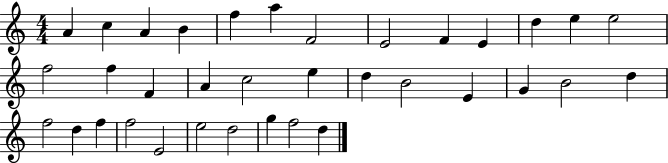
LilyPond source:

{
  \clef treble
  \numericTimeSignature
  \time 4/4
  \key c \major
  a'4 c''4 a'4 b'4 | f''4 a''4 f'2 | e'2 f'4 e'4 | d''4 e''4 e''2 | \break f''2 f''4 f'4 | a'4 c''2 e''4 | d''4 b'2 e'4 | g'4 b'2 d''4 | \break f''2 d''4 f''4 | f''2 e'2 | e''2 d''2 | g''4 f''2 d''4 | \break \bar "|."
}